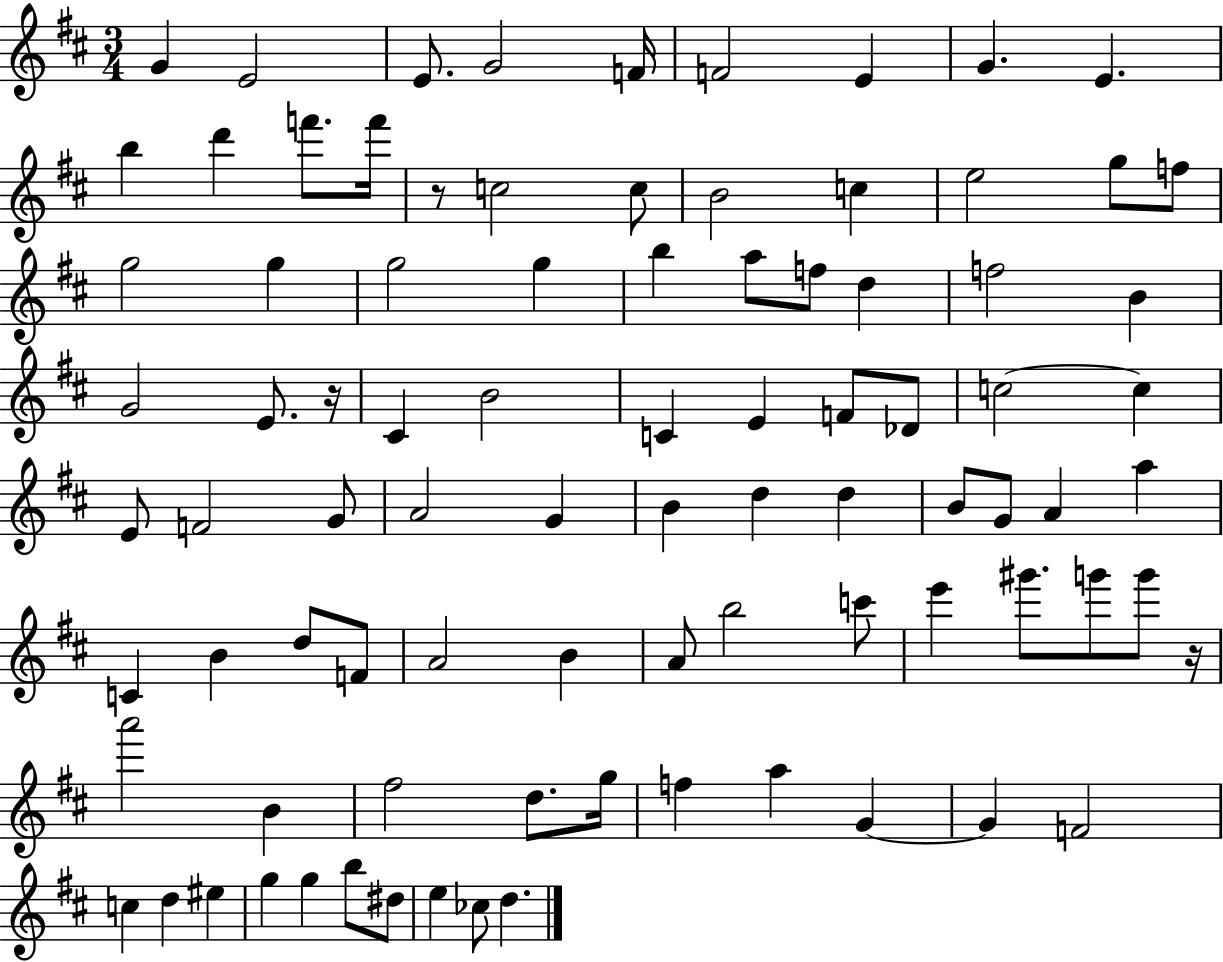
X:1
T:
M:3/4
L:1/8
K:D
G2 E4 | E3/2 G4 =F/2 | =F4 E2 | G3 E3 |
b2 d'2 =f'3/2 =f'/2 | z =c4 =c | B4 =c2 | e4 g =f |
g4 g2 | g4 g2 | b2 a =f d2 | =f4 B2 |
G4 E3/2 z/2 | C2 B4 | =C2 E2 =F _D | =c4- =c2 |
E =F4 G | A4 G2 | B2 d2 d2 | B G A2 a2 |
=C2 B2 d =F | A4 B2 | A b4 =c' | e'2 ^g'3/2 =g' =g' z/2 |
a'4 B2 | f4 d3/2 g/2 | =f2 a2 G2- | G2 =F4 |
=c2 d2 ^e2 | g2 g2 b ^d | e2 _c d3 |]